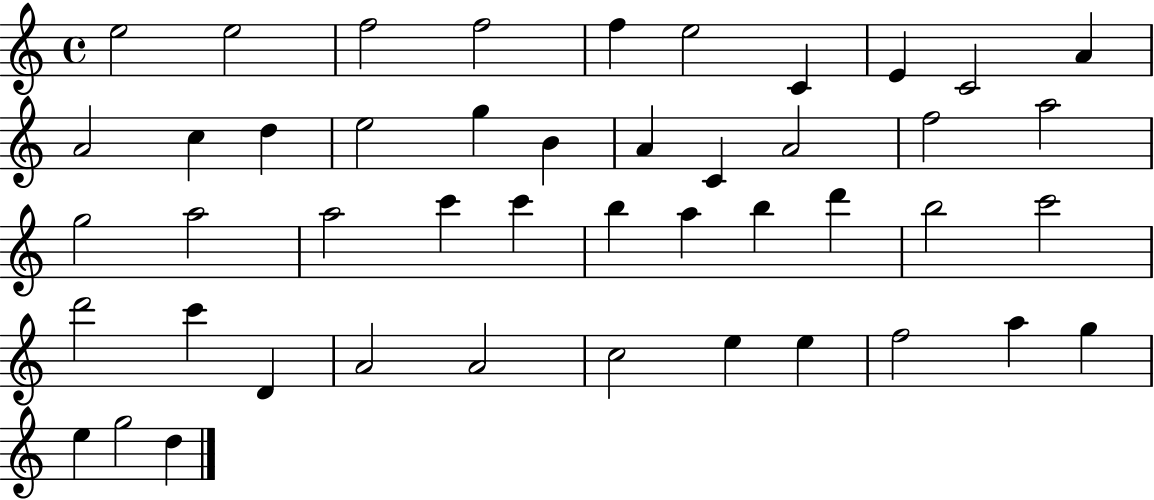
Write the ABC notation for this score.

X:1
T:
M:C
L:1/8
K:C
e4 e4 | f4 f4 | f2 e4 C2 | E2 C4 A2 |
A4 c2 d2 | e4 g2 B2 | A2 C2 A4 | f4 a4 |
g4 a4 | a4 c'2 c'2 | b2 a2 b2 d'2 | b4 c'4 |
d'4 c'2 D2 | A4 A4 | c4 e2 e2 | f4 a2 g2 |
e2 g4 d2 |]